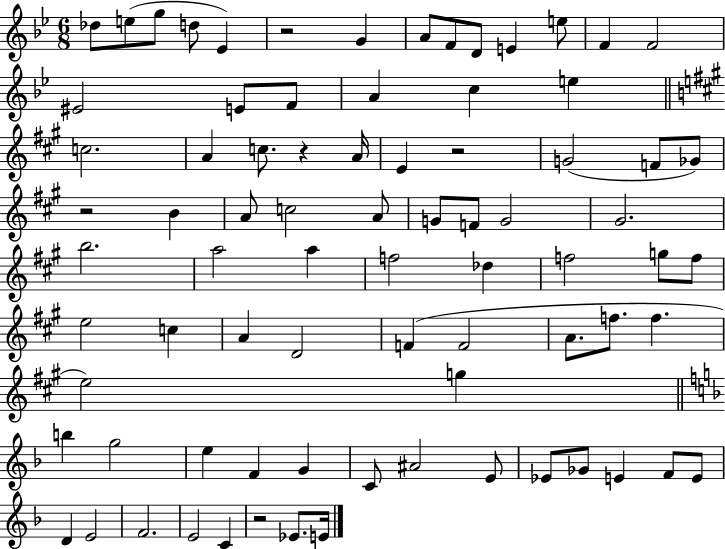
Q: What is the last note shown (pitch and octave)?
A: E4